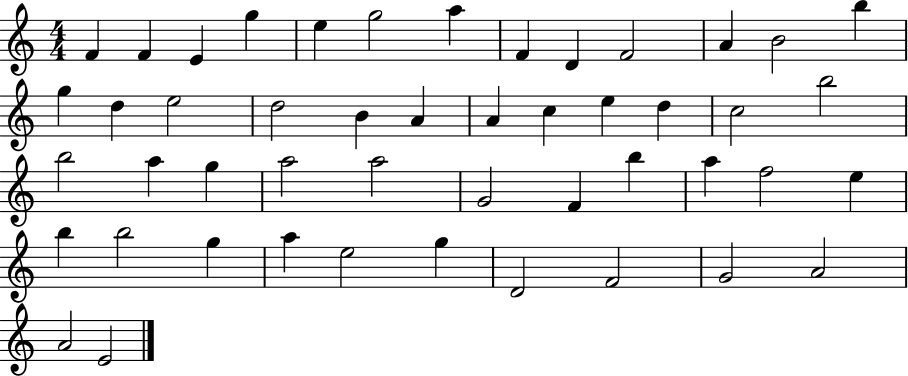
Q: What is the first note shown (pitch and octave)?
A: F4